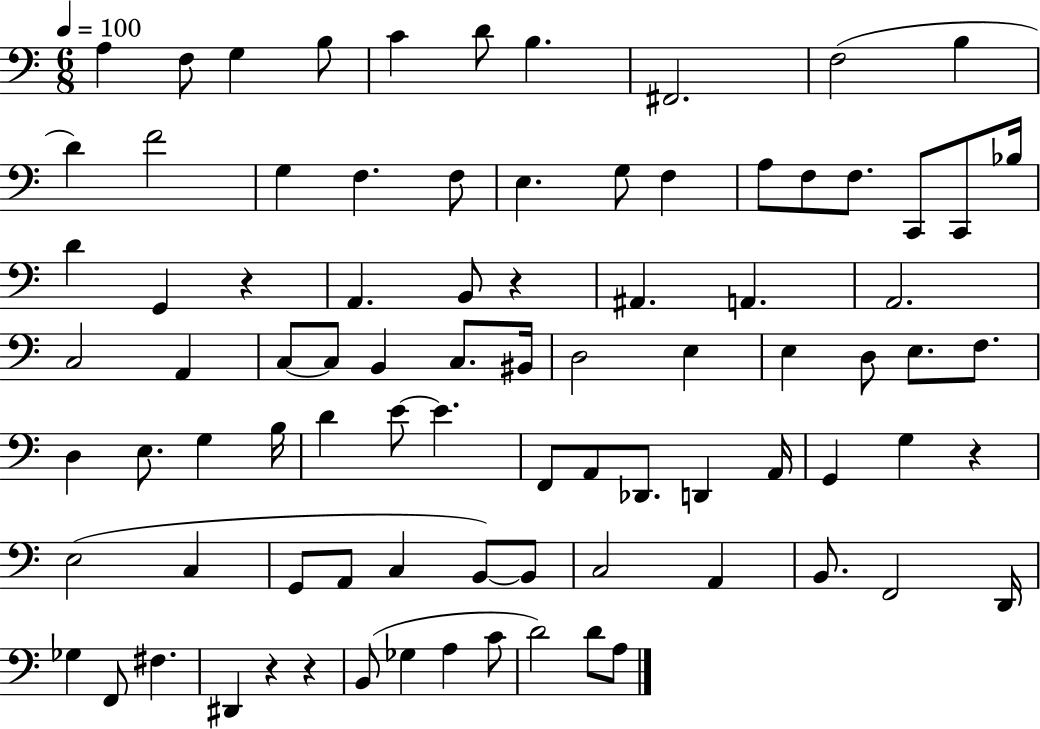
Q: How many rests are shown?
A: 5